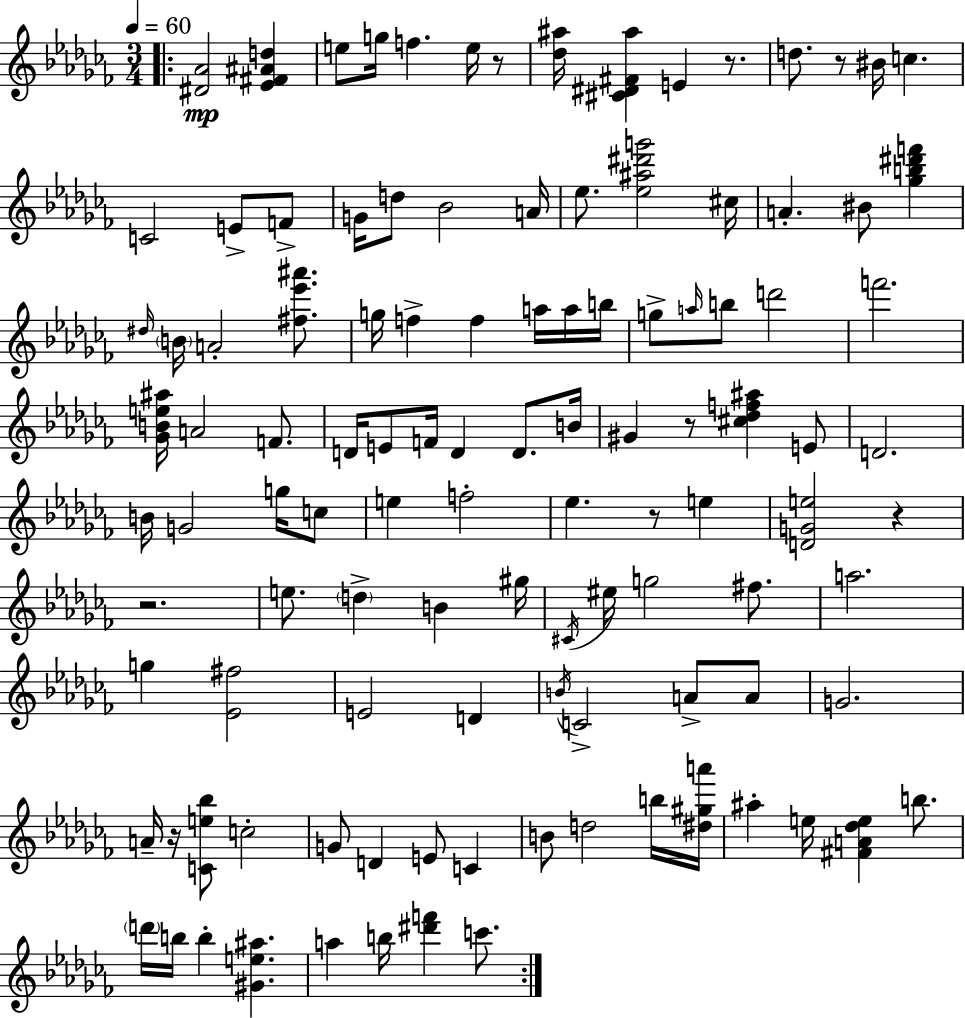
{
  \clef treble
  \numericTimeSignature
  \time 3/4
  \key aes \minor
  \tempo 4 = 60
  \repeat volta 2 { \bar ".|:" <dis' aes'>2\mp <ees' fis' ais' d''>4 | e''8 g''16 f''4. e''16 r8 | <des'' ais''>16 <cis' dis' fis' ais''>4 e'4 r8. | d''8. r8 bis'16 c''4. | \break c'2 e'8-> f'8-> | g'16 d''8 bes'2 a'16 | ees''8. <ees'' ais'' dis''' g'''>2 cis''16 | a'4.-. bis'8 <ges'' b'' dis''' f'''>4 | \break \grace { dis''16 } \parenthesize b'16 a'2-. <fis'' ees''' ais'''>8. | g''16 f''4-> f''4 a''16 a''16 b''16 | g''8-> \grace { a''16 } b''8 d'''2 | f'''2. | \break <ges' b' e'' ais''>16 a'2 f'8. | d'16 e'8 f'16 d'4 d'8. b'16 | gis'4 r8 <cis'' des'' f'' ais''>4 e'8 | d'2. | \break b'16 g'2 g''16 c''8 | e''4 f''2-. | ees''4. r8 e''4 | <d' g' e''>2 r4 | \break r2. | e''8. \parenthesize d''4-> b'4 gis''16 | \acciaccatura { cis'16 } eis''16 g''2 fis''8. | a''2. | \break g''4 <ees' fis''>2 | e'2 d'4 | \acciaccatura { b'16 } c'2-> a'8-> a'8 | g'2. | \break a'16-- r16 <c' e'' bes''>8 c''2-. | g'8 d'4 e'8 c'4 | b'8 d''2 b''16 <dis'' gis'' a'''>16 | ais''4-. e''16 <fis' a' des'' e''>4 b''8. | \break \parenthesize d'''16 b''16 b''4-. <gis' e'' ais''>4. | a''4 b''16 <dis''' f'''>4 c'''8. | }
}